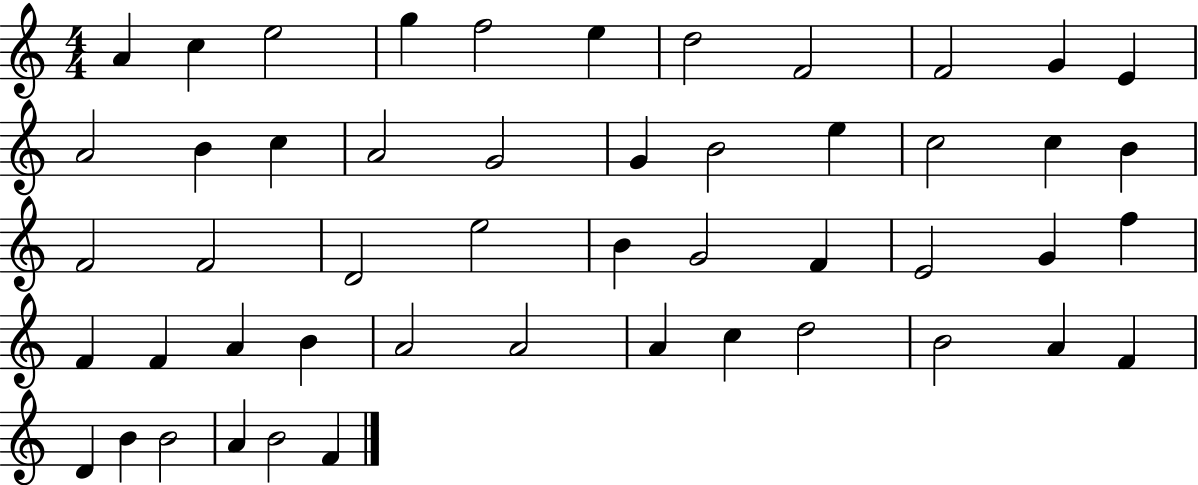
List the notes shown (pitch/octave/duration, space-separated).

A4/q C5/q E5/h G5/q F5/h E5/q D5/h F4/h F4/h G4/q E4/q A4/h B4/q C5/q A4/h G4/h G4/q B4/h E5/q C5/h C5/q B4/q F4/h F4/h D4/h E5/h B4/q G4/h F4/q E4/h G4/q F5/q F4/q F4/q A4/q B4/q A4/h A4/h A4/q C5/q D5/h B4/h A4/q F4/q D4/q B4/q B4/h A4/q B4/h F4/q